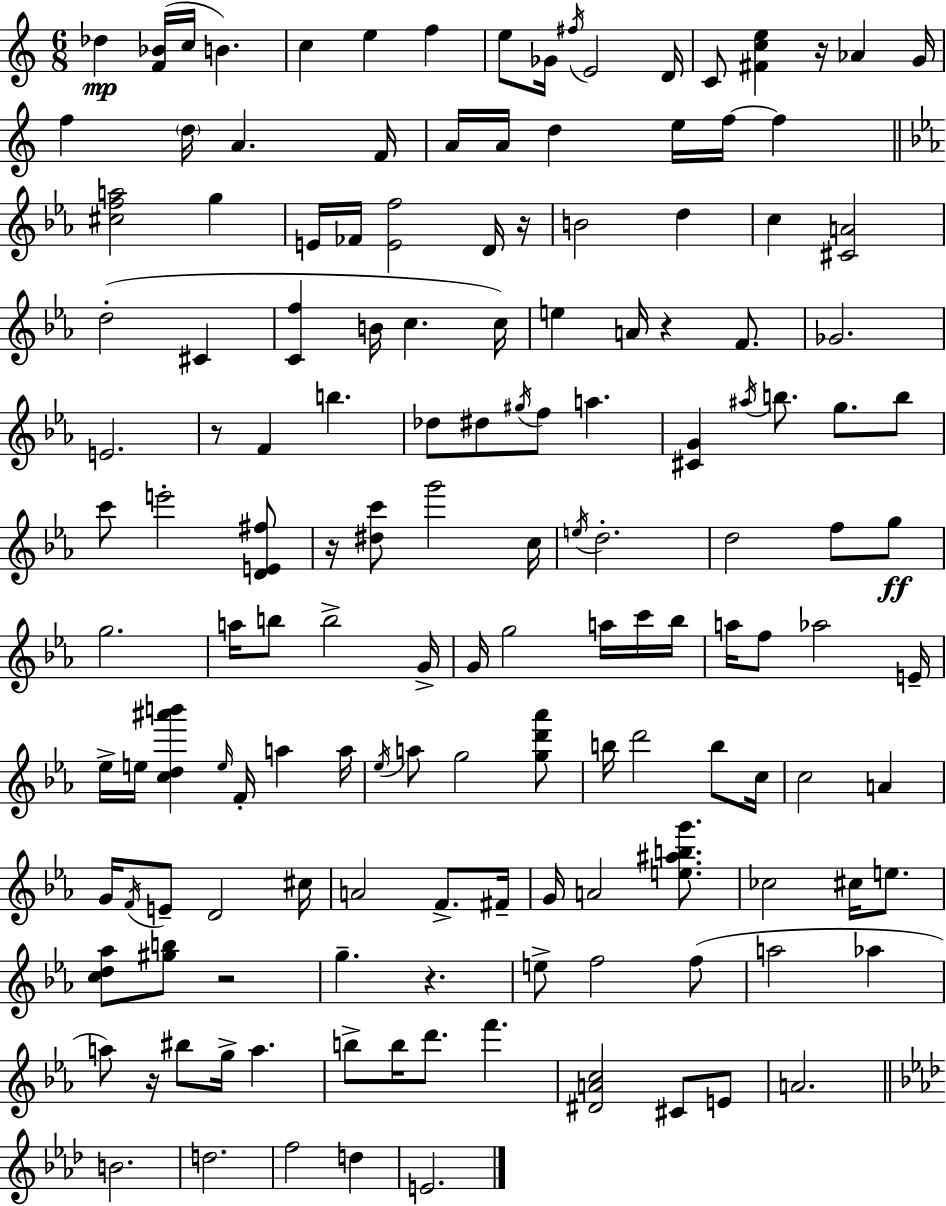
Db5/q [F4,Bb4]/s C5/s B4/q. C5/q E5/q F5/q E5/e Gb4/s {F#5/s} E4/h D4/s C4/e [F#4,C5,E5]/q R/s Ab4/q G4/s F5/q D5/s A4/q. F4/s A4/s A4/s D5/q E5/s F5/s F5/q [C#5,F5,A5]/h G5/q E4/s Fb4/s [E4,F5]/h D4/s R/s B4/h D5/q C5/q [C#4,A4]/h D5/h C#4/q [C4,F5]/q B4/s C5/q. C5/s E5/q A4/s R/q F4/e. Gb4/h. E4/h. R/e F4/q B5/q. Db5/e D#5/e {G#5/s} F5/e A5/q. [C#4,G4]/q {A#5/s} B5/e. G5/e. B5/e C6/e E6/h [D4,E4,F#5]/e R/s [D#5,C6]/e G6/h C5/s {E5/s} D5/h. D5/h F5/e G5/e G5/h. A5/s B5/e B5/h G4/s G4/s G5/h A5/s C6/s Bb5/s A5/s F5/e Ab5/h E4/s Eb5/s E5/s [C5,D5,A#6,B6]/q {E5/s} F4/s A5/q A5/s {Eb5/s} A5/e G5/h [G5,D6,Ab6]/e B5/s D6/h B5/e C5/s C5/h A4/q G4/s {F4/s} E4/e D4/h C#5/s A4/h F4/e. F#4/s G4/s A4/h [E5,A#5,B5,G6]/e. Cb5/h C#5/s E5/e. [C5,D5,Ab5]/e [G#5,B5]/e R/h G5/q. R/q. E5/e F5/h F5/e A5/h Ab5/q A5/e R/s B#5/e G5/s A5/q. B5/e B5/s D6/e. F6/q. [D#4,A4,C5]/h C#4/e E4/e A4/h. B4/h. D5/h. F5/h D5/q E4/h.